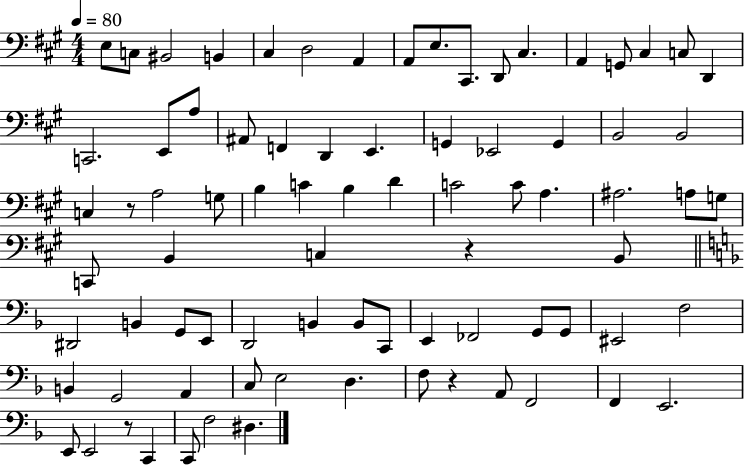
E3/e C3/e B#2/h B2/q C#3/q D3/h A2/q A2/e E3/e. C#2/e. D2/e C#3/q. A2/q G2/e C#3/q C3/e D2/q C2/h. E2/e A3/e A#2/e F2/q D2/q E2/q. G2/q Eb2/h G2/q B2/h B2/h C3/q R/e A3/h G3/e B3/q C4/q B3/q D4/q C4/h C4/e A3/q. A#3/h. A3/e G3/e C2/e B2/q C3/q R/q B2/e D#2/h B2/q G2/e E2/e D2/h B2/q B2/e C2/e E2/q Fb2/h G2/e G2/e E#2/h F3/h B2/q G2/h A2/q C3/e E3/h D3/q. F3/e R/q A2/e F2/h F2/q E2/h. E2/e E2/h R/e C2/q C2/e F3/h D#3/q.